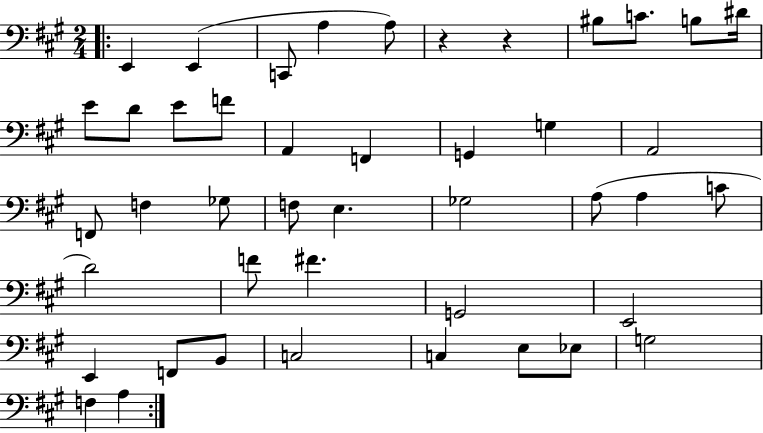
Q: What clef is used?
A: bass